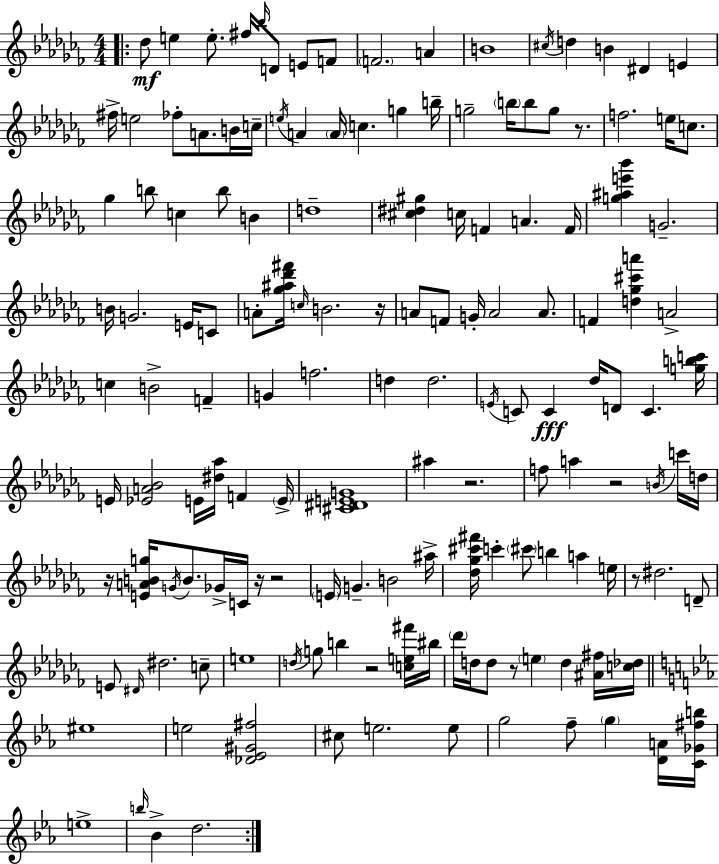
Db5/e E5/q E5/e. F#5/s {Bb5/s} D4/e E4/e F4/e F4/h. A4/q B4/w {C#5/s} D5/q B4/q D#4/q E4/q F#5/s E5/h Fb5/e A4/e. B4/s C5/s {E5/s} A4/q A4/s C5/q. G5/q B5/s G5/h B5/s B5/e G5/e R/e. F5/h. E5/s C5/e. Gb5/q B5/e C5/q B5/e B4/q D5/w [C#5,D#5,G#5]/q C5/s F4/q A4/q. F4/s [G5,A#5,E6,Bb6]/q G4/h. B4/s G4/h. E4/s C4/e A4/e [Gb5,A#5,Db6,F#6]/s {C5/s} B4/h. R/s A4/e F4/e G4/s A4/h A4/e. F4/q [D5,Gb5,C#6,A6]/q A4/h C5/q B4/h F4/q G4/q F5/h. D5/q D5/h. {E4/s} C4/e C4/q Db5/s D4/e C4/q. [G5,B5,C6]/s E4/s [Eb4,A4,Bb4]/h E4/s [D#5,Ab5]/s F4/q E4/s [C#4,D#4,E4,G4]/w A#5/q R/h. F5/e A5/q R/h {B4/s} C6/s D5/s R/s [E4,A4,B4,G5]/s {G4/s} B4/e. Gb4/s C4/s R/s R/h E4/s G4/q. B4/h A#5/s [Db5,Gb5,C#6,F#6]/s C6/q C#6/e B5/q A5/q E5/s R/e D#5/h. D4/e E4/e {D#4/s} D#5/h. C5/e E5/w {D5/s} G5/e B5/q R/h [C5,E5,F#6]/s B#5/s Db6/s D5/s D5/e R/e E5/q D5/q [A#4,F#5]/s [C5,Db5]/s E#5/w E5/h [Db4,Eb4,G#4,F#5]/h C#5/e E5/h. E5/e G5/h F5/e G5/q [D4,A4]/s [C4,Gb4,F#5,B5]/s E5/w {B5/s} Bb4/q D5/h.